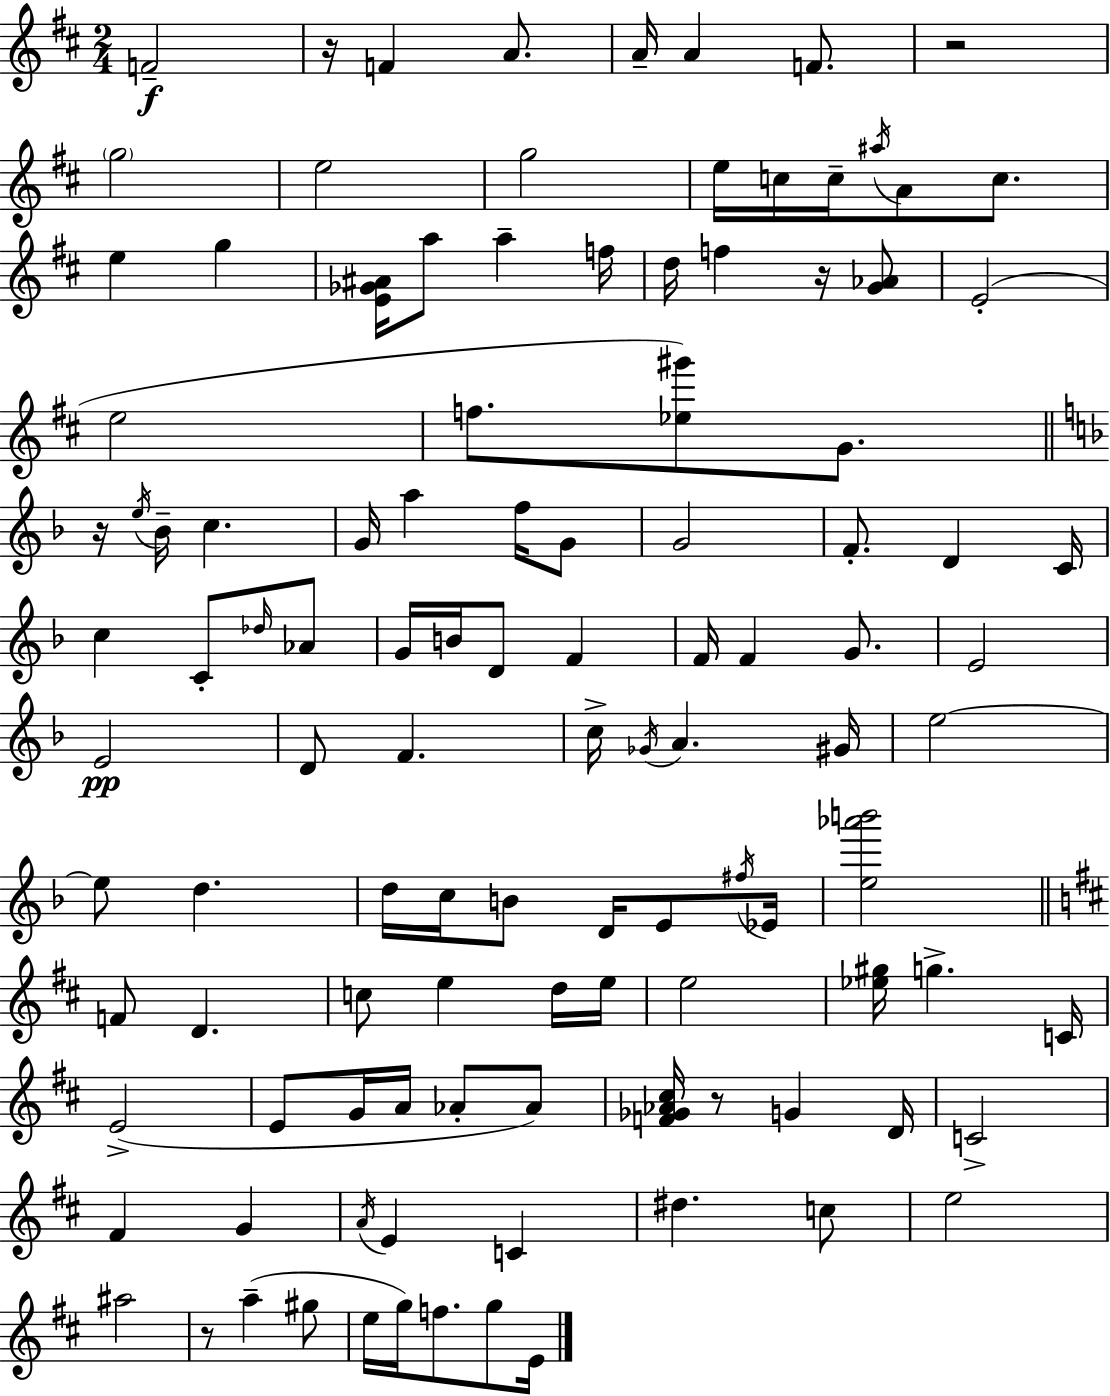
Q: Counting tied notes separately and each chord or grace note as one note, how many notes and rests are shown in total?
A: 112